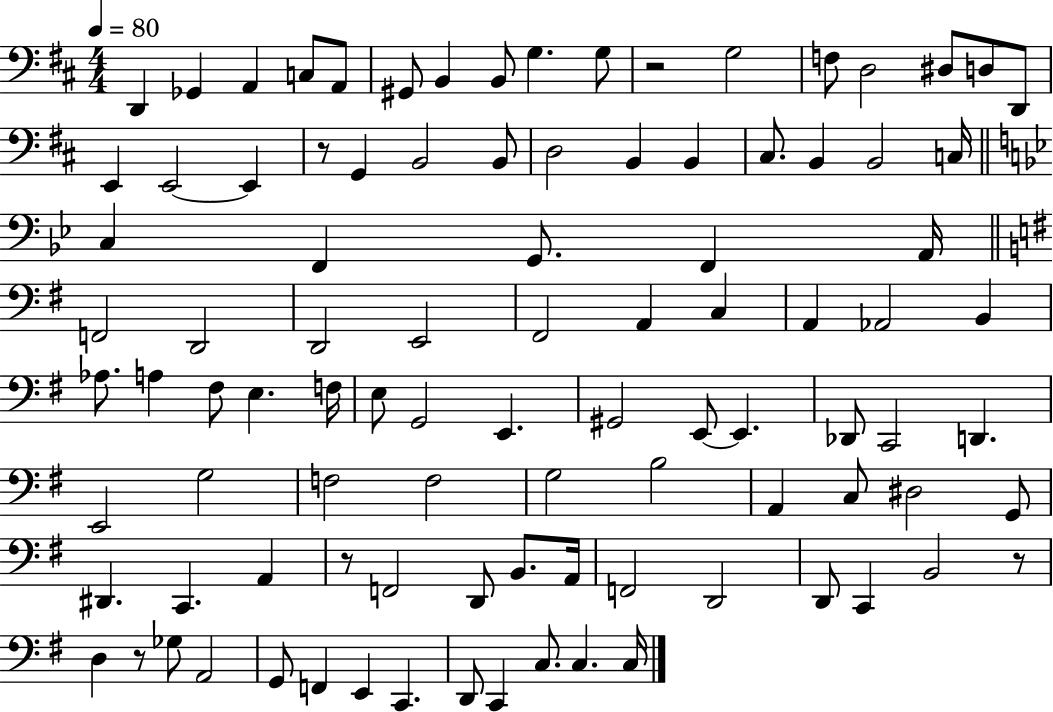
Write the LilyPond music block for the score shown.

{
  \clef bass
  \numericTimeSignature
  \time 4/4
  \key d \major
  \tempo 4 = 80
  d,4 ges,4 a,4 c8 a,8 | gis,8 b,4 b,8 g4. g8 | r2 g2 | f8 d2 dis8 d8 d,8 | \break e,4 e,2~ e,4 | r8 g,4 b,2 b,8 | d2 b,4 b,4 | cis8. b,4 b,2 c16 | \break \bar "||" \break \key g \minor c4 f,4 g,8. f,4 a,16 | \bar "||" \break \key e \minor f,2 d,2 | d,2 e,2 | fis,2 a,4 c4 | a,4 aes,2 b,4 | \break aes8. a4 fis8 e4. f16 | e8 g,2 e,4. | gis,2 e,8~ e,4. | des,8 c,2 d,4. | \break e,2 g2 | f2 f2 | g2 b2 | a,4 c8 dis2 g,8 | \break dis,4. c,4. a,4 | r8 f,2 d,8 b,8. a,16 | f,2 d,2 | d,8 c,4 b,2 r8 | \break d4 r8 ges8 a,2 | g,8 f,4 e,4 c,4. | d,8 c,4 c8. c4. c16 | \bar "|."
}